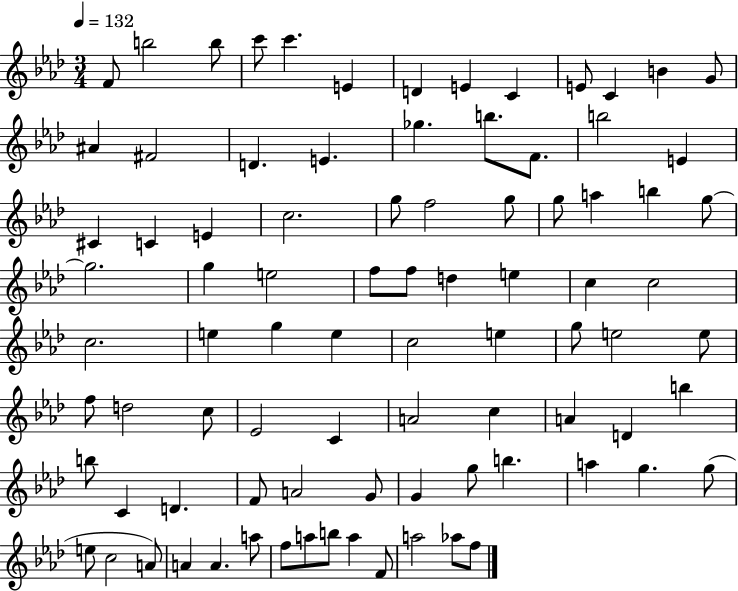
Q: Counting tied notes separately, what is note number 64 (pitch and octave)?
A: D4